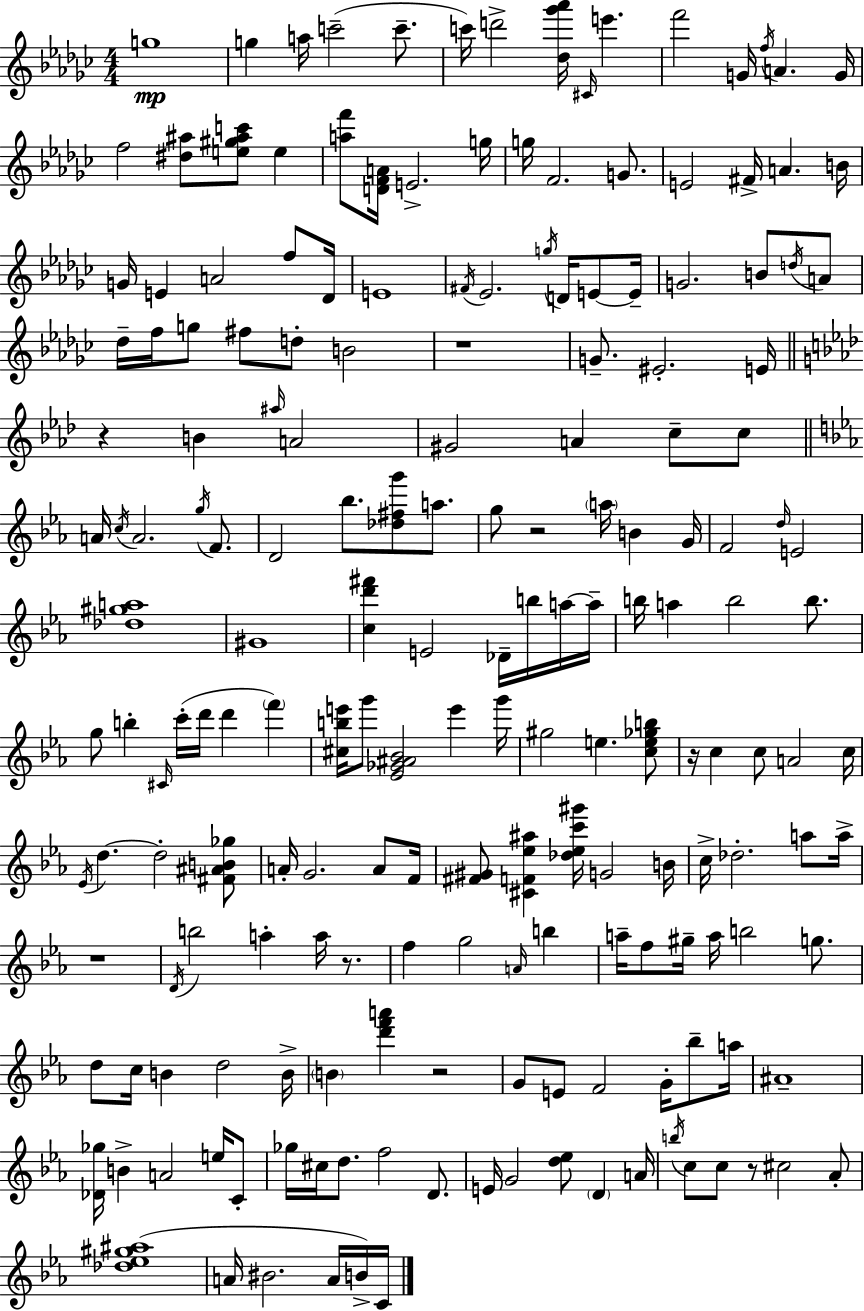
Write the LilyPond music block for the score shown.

{
  \clef treble
  \numericTimeSignature
  \time 4/4
  \key ees \minor
  g''1\mp | g''4 a''16 c'''2--( c'''8.-- | c'''16) d'''2-> <des'' ges''' aes'''>16 \grace { cis'16 } e'''4. | f'''2 g'16 \acciaccatura { f''16 } a'4. g'16 | \break f''2 <dis'' ais''>8 <e'' gis'' ais'' c'''>8 e''4 | <a'' f'''>8 <d' f' a'>16 e'2.-> g''16 | g''16 f'2. g'8. | e'2 fis'16-> a'4. b'16 | \break g'16 e'4 a'2 f''8 des'16 | e'1 | \acciaccatura { fis'16 } ees'2. \acciaccatura { g''16 } d'16 e'8~ e'16-- | g'2. b'8 \acciaccatura { d''16 } a'8 | \break des''16-- f''16 g''8 fis''8 d''8-. b'2 | r1 | g'8.-- eis'2.-. e'16 | \bar "||" \break \key f \minor r4 b'4 \grace { ais''16 } a'2 | gis'2 a'4 c''8-- c''8 | \bar "||" \break \key c \minor a'16 \acciaccatura { c''16 } a'2. \acciaccatura { g''16 } f'8. | d'2 bes''8. <des'' fis'' g'''>8 a''8. | g''8 r2 \parenthesize a''16 b'4 g'16 | f'2 \grace { d''16 } e'2 | \break <des'' gis'' a''>1 | gis'1 | <c'' d''' fis'''>4 e'2 des'16-- b''16 a''16~ a''16-- | b''16 a''4 b''2 b''8. | \break g''8 b''4-. \grace { cis'16 }( c'''16-. d'''16 d'''4 \parenthesize f'''4) | <cis'' b'' e'''>16 g'''8 <ees' ges' ais' bes'>2 e'''4 g'''16 | gis''2 e''4. <c'' e'' ges'' b''>8 | r16 c''4 c''8 a'2 c''16 | \break \acciaccatura { ees'16 } d''4.~ d''2-. <fis' ais' b' ges''>8 | a'16-. g'2. a'8 f'16 | <fis' gis'>8 <cis' f' ees'' ais''>4 <des'' ees'' c''' gis'''>16 g'2 b'16 | c''16-> des''2.-. a''8 a''16-> | \break r1 | \acciaccatura { d'16 } b''2 a''4-. a''16 r8. | f''4 g''2 \grace { a'16 } b''4 | a''16-- f''8 gis''16-- a''16 b''2 g''8. | \break d''8 c''16 b'4 d''2 b'16-> | \parenthesize b'4 <d''' f''' a'''>4 r2 | g'8 e'8 f'2 g'16-. bes''8-- a''16 | ais'1-- | \break <des' ges''>16 b'4-> a'2 e''16 c'8-. | ges''16 cis''16 d''8. f''2 d'8. | e'16 g'2 <d'' ees''>8 \parenthesize d'4 a'16 | \acciaccatura { b''16 } c''8 c''8 r8 cis''2 aes'8-. | \break <des'' ees'' gis'' ais''>1( | a'16 bis'2. a'16 b'16->) c'16 | \bar "|."
}